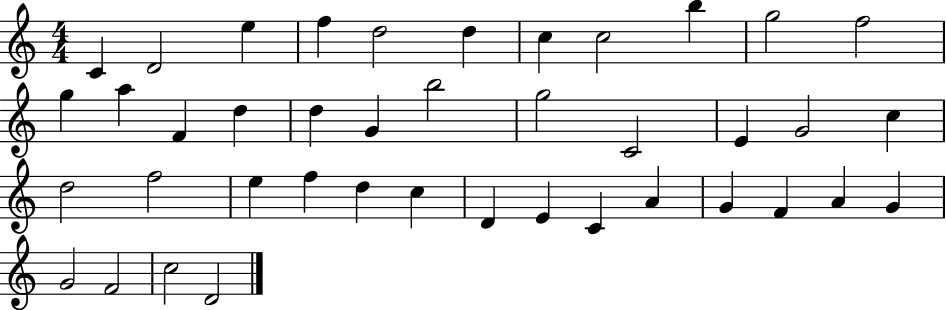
X:1
T:
M:4/4
L:1/8
K:C
C2 D4 e2 | f2 d4 d2 | c2 c4 b2 | g4 f4 |
g2 a2 F2 d2 | d2 G2 b4 | g4 C4 | E2 G4 c2 |
d4 f4 | e2 f2 d2 c2 | D2 E2 C2 A2 | G2 F2 A2 G2 |
G4 F4 | c4 D4 |]